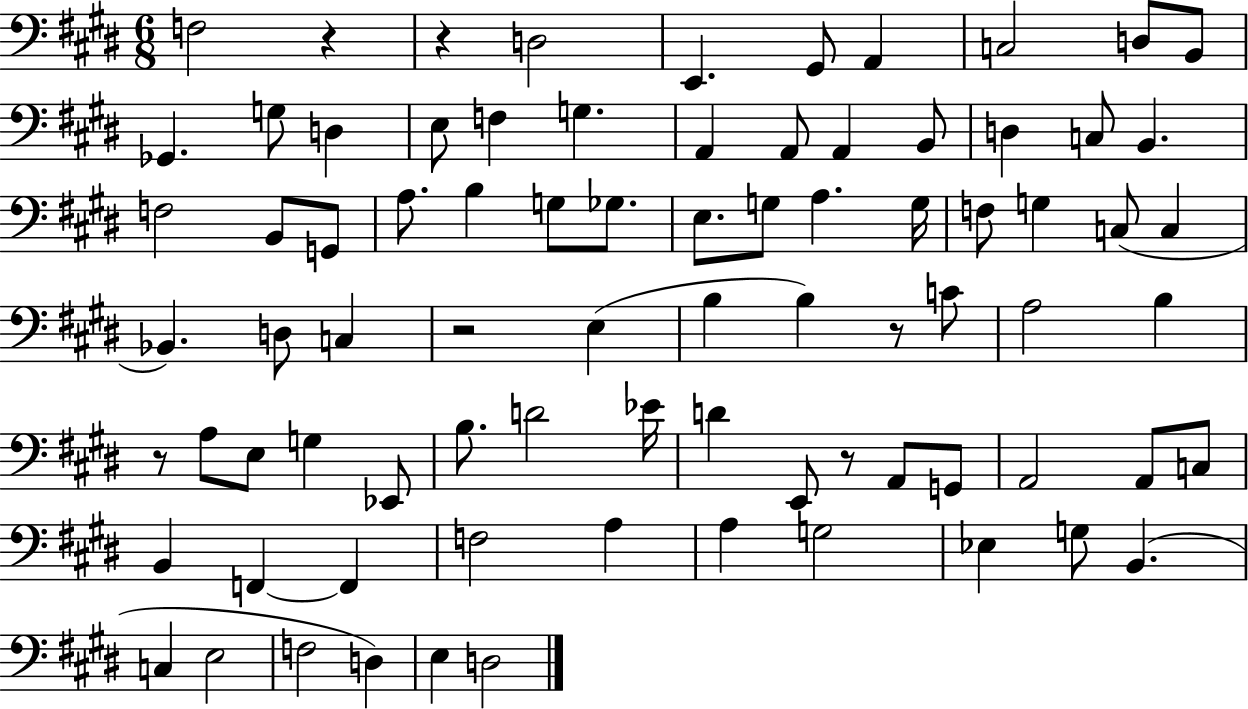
F3/h R/q R/q D3/h E2/q. G#2/e A2/q C3/h D3/e B2/e Gb2/q. G3/e D3/q E3/e F3/q G3/q. A2/q A2/e A2/q B2/e D3/q C3/e B2/q. F3/h B2/e G2/e A3/e. B3/q G3/e Gb3/e. E3/e. G3/e A3/q. G3/s F3/e G3/q C3/e C3/q Bb2/q. D3/e C3/q R/h E3/q B3/q B3/q R/e C4/e A3/h B3/q R/e A3/e E3/e G3/q Eb2/e B3/e. D4/h Eb4/s D4/q E2/e R/e A2/e G2/e A2/h A2/e C3/e B2/q F2/q F2/q F3/h A3/q A3/q G3/h Eb3/q G3/e B2/q. C3/q E3/h F3/h D3/q E3/q D3/h